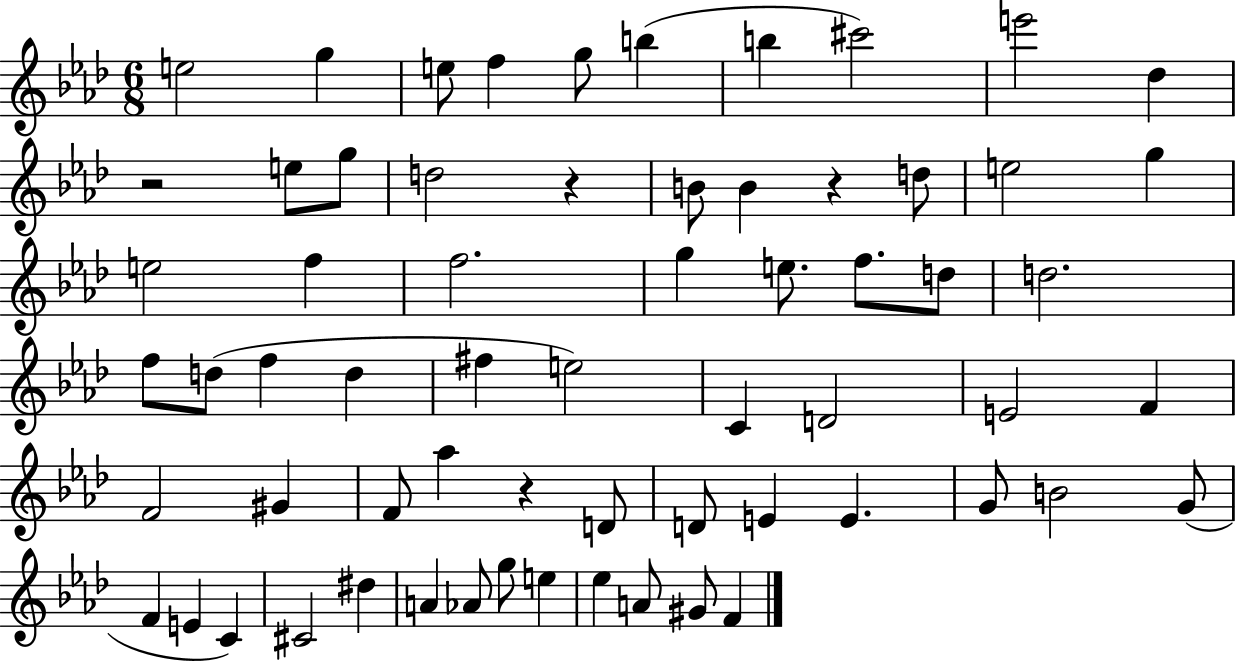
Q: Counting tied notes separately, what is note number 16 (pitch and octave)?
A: D5